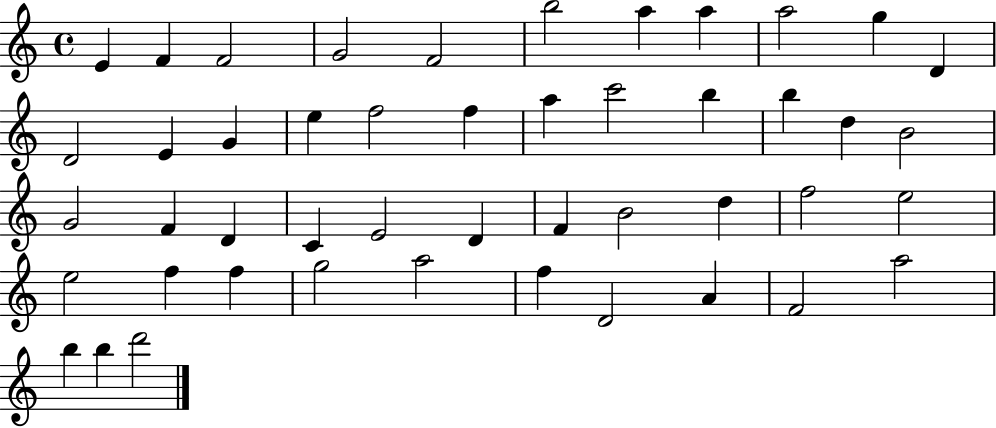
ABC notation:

X:1
T:
M:C
L:1/8
K:C
E2 F2 F4 | G4 F4 | b4 a2 a2 | a4 g2 D2 |
D4 E2 G2 | e2 f4 f2 | a2 c'4 b2 | b2 d2 B4 |
G4 F2 D2 | C2 E4 D2 | F2 B4 d2 | f4 e4 |
e4 f2 f2 | g4 a4 | f2 D4 A2 | F4 a4 |
b2 b2 d'4 |]